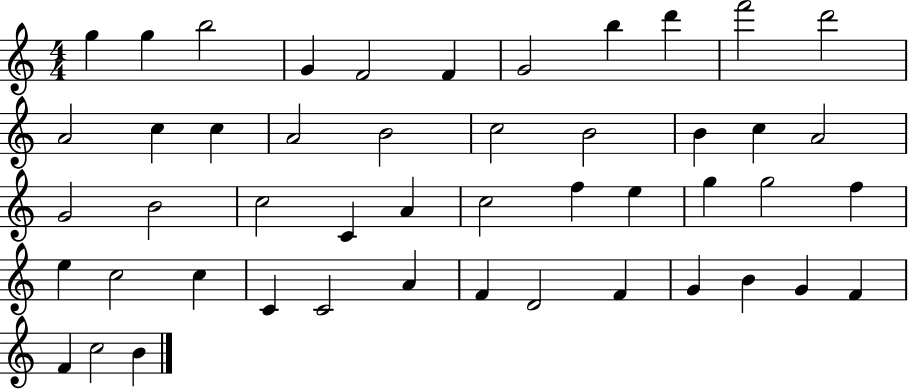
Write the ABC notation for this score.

X:1
T:
M:4/4
L:1/8
K:C
g2 g2 b4 | G2 F4 F2 | G4 b2 d'2 | f'4 d'4 |
A4 c2 c2 | A4 B4 | c4 B4 | B2 c2 A4 |
G4 B4 | c4 C2 A2 | c4 f2 e2 | g2 g4 f2 |
e2 c4 c2 | C2 C4 A2 | F2 D4 F2 | G2 B2 G2 F2 |
F2 c4 B2 |]